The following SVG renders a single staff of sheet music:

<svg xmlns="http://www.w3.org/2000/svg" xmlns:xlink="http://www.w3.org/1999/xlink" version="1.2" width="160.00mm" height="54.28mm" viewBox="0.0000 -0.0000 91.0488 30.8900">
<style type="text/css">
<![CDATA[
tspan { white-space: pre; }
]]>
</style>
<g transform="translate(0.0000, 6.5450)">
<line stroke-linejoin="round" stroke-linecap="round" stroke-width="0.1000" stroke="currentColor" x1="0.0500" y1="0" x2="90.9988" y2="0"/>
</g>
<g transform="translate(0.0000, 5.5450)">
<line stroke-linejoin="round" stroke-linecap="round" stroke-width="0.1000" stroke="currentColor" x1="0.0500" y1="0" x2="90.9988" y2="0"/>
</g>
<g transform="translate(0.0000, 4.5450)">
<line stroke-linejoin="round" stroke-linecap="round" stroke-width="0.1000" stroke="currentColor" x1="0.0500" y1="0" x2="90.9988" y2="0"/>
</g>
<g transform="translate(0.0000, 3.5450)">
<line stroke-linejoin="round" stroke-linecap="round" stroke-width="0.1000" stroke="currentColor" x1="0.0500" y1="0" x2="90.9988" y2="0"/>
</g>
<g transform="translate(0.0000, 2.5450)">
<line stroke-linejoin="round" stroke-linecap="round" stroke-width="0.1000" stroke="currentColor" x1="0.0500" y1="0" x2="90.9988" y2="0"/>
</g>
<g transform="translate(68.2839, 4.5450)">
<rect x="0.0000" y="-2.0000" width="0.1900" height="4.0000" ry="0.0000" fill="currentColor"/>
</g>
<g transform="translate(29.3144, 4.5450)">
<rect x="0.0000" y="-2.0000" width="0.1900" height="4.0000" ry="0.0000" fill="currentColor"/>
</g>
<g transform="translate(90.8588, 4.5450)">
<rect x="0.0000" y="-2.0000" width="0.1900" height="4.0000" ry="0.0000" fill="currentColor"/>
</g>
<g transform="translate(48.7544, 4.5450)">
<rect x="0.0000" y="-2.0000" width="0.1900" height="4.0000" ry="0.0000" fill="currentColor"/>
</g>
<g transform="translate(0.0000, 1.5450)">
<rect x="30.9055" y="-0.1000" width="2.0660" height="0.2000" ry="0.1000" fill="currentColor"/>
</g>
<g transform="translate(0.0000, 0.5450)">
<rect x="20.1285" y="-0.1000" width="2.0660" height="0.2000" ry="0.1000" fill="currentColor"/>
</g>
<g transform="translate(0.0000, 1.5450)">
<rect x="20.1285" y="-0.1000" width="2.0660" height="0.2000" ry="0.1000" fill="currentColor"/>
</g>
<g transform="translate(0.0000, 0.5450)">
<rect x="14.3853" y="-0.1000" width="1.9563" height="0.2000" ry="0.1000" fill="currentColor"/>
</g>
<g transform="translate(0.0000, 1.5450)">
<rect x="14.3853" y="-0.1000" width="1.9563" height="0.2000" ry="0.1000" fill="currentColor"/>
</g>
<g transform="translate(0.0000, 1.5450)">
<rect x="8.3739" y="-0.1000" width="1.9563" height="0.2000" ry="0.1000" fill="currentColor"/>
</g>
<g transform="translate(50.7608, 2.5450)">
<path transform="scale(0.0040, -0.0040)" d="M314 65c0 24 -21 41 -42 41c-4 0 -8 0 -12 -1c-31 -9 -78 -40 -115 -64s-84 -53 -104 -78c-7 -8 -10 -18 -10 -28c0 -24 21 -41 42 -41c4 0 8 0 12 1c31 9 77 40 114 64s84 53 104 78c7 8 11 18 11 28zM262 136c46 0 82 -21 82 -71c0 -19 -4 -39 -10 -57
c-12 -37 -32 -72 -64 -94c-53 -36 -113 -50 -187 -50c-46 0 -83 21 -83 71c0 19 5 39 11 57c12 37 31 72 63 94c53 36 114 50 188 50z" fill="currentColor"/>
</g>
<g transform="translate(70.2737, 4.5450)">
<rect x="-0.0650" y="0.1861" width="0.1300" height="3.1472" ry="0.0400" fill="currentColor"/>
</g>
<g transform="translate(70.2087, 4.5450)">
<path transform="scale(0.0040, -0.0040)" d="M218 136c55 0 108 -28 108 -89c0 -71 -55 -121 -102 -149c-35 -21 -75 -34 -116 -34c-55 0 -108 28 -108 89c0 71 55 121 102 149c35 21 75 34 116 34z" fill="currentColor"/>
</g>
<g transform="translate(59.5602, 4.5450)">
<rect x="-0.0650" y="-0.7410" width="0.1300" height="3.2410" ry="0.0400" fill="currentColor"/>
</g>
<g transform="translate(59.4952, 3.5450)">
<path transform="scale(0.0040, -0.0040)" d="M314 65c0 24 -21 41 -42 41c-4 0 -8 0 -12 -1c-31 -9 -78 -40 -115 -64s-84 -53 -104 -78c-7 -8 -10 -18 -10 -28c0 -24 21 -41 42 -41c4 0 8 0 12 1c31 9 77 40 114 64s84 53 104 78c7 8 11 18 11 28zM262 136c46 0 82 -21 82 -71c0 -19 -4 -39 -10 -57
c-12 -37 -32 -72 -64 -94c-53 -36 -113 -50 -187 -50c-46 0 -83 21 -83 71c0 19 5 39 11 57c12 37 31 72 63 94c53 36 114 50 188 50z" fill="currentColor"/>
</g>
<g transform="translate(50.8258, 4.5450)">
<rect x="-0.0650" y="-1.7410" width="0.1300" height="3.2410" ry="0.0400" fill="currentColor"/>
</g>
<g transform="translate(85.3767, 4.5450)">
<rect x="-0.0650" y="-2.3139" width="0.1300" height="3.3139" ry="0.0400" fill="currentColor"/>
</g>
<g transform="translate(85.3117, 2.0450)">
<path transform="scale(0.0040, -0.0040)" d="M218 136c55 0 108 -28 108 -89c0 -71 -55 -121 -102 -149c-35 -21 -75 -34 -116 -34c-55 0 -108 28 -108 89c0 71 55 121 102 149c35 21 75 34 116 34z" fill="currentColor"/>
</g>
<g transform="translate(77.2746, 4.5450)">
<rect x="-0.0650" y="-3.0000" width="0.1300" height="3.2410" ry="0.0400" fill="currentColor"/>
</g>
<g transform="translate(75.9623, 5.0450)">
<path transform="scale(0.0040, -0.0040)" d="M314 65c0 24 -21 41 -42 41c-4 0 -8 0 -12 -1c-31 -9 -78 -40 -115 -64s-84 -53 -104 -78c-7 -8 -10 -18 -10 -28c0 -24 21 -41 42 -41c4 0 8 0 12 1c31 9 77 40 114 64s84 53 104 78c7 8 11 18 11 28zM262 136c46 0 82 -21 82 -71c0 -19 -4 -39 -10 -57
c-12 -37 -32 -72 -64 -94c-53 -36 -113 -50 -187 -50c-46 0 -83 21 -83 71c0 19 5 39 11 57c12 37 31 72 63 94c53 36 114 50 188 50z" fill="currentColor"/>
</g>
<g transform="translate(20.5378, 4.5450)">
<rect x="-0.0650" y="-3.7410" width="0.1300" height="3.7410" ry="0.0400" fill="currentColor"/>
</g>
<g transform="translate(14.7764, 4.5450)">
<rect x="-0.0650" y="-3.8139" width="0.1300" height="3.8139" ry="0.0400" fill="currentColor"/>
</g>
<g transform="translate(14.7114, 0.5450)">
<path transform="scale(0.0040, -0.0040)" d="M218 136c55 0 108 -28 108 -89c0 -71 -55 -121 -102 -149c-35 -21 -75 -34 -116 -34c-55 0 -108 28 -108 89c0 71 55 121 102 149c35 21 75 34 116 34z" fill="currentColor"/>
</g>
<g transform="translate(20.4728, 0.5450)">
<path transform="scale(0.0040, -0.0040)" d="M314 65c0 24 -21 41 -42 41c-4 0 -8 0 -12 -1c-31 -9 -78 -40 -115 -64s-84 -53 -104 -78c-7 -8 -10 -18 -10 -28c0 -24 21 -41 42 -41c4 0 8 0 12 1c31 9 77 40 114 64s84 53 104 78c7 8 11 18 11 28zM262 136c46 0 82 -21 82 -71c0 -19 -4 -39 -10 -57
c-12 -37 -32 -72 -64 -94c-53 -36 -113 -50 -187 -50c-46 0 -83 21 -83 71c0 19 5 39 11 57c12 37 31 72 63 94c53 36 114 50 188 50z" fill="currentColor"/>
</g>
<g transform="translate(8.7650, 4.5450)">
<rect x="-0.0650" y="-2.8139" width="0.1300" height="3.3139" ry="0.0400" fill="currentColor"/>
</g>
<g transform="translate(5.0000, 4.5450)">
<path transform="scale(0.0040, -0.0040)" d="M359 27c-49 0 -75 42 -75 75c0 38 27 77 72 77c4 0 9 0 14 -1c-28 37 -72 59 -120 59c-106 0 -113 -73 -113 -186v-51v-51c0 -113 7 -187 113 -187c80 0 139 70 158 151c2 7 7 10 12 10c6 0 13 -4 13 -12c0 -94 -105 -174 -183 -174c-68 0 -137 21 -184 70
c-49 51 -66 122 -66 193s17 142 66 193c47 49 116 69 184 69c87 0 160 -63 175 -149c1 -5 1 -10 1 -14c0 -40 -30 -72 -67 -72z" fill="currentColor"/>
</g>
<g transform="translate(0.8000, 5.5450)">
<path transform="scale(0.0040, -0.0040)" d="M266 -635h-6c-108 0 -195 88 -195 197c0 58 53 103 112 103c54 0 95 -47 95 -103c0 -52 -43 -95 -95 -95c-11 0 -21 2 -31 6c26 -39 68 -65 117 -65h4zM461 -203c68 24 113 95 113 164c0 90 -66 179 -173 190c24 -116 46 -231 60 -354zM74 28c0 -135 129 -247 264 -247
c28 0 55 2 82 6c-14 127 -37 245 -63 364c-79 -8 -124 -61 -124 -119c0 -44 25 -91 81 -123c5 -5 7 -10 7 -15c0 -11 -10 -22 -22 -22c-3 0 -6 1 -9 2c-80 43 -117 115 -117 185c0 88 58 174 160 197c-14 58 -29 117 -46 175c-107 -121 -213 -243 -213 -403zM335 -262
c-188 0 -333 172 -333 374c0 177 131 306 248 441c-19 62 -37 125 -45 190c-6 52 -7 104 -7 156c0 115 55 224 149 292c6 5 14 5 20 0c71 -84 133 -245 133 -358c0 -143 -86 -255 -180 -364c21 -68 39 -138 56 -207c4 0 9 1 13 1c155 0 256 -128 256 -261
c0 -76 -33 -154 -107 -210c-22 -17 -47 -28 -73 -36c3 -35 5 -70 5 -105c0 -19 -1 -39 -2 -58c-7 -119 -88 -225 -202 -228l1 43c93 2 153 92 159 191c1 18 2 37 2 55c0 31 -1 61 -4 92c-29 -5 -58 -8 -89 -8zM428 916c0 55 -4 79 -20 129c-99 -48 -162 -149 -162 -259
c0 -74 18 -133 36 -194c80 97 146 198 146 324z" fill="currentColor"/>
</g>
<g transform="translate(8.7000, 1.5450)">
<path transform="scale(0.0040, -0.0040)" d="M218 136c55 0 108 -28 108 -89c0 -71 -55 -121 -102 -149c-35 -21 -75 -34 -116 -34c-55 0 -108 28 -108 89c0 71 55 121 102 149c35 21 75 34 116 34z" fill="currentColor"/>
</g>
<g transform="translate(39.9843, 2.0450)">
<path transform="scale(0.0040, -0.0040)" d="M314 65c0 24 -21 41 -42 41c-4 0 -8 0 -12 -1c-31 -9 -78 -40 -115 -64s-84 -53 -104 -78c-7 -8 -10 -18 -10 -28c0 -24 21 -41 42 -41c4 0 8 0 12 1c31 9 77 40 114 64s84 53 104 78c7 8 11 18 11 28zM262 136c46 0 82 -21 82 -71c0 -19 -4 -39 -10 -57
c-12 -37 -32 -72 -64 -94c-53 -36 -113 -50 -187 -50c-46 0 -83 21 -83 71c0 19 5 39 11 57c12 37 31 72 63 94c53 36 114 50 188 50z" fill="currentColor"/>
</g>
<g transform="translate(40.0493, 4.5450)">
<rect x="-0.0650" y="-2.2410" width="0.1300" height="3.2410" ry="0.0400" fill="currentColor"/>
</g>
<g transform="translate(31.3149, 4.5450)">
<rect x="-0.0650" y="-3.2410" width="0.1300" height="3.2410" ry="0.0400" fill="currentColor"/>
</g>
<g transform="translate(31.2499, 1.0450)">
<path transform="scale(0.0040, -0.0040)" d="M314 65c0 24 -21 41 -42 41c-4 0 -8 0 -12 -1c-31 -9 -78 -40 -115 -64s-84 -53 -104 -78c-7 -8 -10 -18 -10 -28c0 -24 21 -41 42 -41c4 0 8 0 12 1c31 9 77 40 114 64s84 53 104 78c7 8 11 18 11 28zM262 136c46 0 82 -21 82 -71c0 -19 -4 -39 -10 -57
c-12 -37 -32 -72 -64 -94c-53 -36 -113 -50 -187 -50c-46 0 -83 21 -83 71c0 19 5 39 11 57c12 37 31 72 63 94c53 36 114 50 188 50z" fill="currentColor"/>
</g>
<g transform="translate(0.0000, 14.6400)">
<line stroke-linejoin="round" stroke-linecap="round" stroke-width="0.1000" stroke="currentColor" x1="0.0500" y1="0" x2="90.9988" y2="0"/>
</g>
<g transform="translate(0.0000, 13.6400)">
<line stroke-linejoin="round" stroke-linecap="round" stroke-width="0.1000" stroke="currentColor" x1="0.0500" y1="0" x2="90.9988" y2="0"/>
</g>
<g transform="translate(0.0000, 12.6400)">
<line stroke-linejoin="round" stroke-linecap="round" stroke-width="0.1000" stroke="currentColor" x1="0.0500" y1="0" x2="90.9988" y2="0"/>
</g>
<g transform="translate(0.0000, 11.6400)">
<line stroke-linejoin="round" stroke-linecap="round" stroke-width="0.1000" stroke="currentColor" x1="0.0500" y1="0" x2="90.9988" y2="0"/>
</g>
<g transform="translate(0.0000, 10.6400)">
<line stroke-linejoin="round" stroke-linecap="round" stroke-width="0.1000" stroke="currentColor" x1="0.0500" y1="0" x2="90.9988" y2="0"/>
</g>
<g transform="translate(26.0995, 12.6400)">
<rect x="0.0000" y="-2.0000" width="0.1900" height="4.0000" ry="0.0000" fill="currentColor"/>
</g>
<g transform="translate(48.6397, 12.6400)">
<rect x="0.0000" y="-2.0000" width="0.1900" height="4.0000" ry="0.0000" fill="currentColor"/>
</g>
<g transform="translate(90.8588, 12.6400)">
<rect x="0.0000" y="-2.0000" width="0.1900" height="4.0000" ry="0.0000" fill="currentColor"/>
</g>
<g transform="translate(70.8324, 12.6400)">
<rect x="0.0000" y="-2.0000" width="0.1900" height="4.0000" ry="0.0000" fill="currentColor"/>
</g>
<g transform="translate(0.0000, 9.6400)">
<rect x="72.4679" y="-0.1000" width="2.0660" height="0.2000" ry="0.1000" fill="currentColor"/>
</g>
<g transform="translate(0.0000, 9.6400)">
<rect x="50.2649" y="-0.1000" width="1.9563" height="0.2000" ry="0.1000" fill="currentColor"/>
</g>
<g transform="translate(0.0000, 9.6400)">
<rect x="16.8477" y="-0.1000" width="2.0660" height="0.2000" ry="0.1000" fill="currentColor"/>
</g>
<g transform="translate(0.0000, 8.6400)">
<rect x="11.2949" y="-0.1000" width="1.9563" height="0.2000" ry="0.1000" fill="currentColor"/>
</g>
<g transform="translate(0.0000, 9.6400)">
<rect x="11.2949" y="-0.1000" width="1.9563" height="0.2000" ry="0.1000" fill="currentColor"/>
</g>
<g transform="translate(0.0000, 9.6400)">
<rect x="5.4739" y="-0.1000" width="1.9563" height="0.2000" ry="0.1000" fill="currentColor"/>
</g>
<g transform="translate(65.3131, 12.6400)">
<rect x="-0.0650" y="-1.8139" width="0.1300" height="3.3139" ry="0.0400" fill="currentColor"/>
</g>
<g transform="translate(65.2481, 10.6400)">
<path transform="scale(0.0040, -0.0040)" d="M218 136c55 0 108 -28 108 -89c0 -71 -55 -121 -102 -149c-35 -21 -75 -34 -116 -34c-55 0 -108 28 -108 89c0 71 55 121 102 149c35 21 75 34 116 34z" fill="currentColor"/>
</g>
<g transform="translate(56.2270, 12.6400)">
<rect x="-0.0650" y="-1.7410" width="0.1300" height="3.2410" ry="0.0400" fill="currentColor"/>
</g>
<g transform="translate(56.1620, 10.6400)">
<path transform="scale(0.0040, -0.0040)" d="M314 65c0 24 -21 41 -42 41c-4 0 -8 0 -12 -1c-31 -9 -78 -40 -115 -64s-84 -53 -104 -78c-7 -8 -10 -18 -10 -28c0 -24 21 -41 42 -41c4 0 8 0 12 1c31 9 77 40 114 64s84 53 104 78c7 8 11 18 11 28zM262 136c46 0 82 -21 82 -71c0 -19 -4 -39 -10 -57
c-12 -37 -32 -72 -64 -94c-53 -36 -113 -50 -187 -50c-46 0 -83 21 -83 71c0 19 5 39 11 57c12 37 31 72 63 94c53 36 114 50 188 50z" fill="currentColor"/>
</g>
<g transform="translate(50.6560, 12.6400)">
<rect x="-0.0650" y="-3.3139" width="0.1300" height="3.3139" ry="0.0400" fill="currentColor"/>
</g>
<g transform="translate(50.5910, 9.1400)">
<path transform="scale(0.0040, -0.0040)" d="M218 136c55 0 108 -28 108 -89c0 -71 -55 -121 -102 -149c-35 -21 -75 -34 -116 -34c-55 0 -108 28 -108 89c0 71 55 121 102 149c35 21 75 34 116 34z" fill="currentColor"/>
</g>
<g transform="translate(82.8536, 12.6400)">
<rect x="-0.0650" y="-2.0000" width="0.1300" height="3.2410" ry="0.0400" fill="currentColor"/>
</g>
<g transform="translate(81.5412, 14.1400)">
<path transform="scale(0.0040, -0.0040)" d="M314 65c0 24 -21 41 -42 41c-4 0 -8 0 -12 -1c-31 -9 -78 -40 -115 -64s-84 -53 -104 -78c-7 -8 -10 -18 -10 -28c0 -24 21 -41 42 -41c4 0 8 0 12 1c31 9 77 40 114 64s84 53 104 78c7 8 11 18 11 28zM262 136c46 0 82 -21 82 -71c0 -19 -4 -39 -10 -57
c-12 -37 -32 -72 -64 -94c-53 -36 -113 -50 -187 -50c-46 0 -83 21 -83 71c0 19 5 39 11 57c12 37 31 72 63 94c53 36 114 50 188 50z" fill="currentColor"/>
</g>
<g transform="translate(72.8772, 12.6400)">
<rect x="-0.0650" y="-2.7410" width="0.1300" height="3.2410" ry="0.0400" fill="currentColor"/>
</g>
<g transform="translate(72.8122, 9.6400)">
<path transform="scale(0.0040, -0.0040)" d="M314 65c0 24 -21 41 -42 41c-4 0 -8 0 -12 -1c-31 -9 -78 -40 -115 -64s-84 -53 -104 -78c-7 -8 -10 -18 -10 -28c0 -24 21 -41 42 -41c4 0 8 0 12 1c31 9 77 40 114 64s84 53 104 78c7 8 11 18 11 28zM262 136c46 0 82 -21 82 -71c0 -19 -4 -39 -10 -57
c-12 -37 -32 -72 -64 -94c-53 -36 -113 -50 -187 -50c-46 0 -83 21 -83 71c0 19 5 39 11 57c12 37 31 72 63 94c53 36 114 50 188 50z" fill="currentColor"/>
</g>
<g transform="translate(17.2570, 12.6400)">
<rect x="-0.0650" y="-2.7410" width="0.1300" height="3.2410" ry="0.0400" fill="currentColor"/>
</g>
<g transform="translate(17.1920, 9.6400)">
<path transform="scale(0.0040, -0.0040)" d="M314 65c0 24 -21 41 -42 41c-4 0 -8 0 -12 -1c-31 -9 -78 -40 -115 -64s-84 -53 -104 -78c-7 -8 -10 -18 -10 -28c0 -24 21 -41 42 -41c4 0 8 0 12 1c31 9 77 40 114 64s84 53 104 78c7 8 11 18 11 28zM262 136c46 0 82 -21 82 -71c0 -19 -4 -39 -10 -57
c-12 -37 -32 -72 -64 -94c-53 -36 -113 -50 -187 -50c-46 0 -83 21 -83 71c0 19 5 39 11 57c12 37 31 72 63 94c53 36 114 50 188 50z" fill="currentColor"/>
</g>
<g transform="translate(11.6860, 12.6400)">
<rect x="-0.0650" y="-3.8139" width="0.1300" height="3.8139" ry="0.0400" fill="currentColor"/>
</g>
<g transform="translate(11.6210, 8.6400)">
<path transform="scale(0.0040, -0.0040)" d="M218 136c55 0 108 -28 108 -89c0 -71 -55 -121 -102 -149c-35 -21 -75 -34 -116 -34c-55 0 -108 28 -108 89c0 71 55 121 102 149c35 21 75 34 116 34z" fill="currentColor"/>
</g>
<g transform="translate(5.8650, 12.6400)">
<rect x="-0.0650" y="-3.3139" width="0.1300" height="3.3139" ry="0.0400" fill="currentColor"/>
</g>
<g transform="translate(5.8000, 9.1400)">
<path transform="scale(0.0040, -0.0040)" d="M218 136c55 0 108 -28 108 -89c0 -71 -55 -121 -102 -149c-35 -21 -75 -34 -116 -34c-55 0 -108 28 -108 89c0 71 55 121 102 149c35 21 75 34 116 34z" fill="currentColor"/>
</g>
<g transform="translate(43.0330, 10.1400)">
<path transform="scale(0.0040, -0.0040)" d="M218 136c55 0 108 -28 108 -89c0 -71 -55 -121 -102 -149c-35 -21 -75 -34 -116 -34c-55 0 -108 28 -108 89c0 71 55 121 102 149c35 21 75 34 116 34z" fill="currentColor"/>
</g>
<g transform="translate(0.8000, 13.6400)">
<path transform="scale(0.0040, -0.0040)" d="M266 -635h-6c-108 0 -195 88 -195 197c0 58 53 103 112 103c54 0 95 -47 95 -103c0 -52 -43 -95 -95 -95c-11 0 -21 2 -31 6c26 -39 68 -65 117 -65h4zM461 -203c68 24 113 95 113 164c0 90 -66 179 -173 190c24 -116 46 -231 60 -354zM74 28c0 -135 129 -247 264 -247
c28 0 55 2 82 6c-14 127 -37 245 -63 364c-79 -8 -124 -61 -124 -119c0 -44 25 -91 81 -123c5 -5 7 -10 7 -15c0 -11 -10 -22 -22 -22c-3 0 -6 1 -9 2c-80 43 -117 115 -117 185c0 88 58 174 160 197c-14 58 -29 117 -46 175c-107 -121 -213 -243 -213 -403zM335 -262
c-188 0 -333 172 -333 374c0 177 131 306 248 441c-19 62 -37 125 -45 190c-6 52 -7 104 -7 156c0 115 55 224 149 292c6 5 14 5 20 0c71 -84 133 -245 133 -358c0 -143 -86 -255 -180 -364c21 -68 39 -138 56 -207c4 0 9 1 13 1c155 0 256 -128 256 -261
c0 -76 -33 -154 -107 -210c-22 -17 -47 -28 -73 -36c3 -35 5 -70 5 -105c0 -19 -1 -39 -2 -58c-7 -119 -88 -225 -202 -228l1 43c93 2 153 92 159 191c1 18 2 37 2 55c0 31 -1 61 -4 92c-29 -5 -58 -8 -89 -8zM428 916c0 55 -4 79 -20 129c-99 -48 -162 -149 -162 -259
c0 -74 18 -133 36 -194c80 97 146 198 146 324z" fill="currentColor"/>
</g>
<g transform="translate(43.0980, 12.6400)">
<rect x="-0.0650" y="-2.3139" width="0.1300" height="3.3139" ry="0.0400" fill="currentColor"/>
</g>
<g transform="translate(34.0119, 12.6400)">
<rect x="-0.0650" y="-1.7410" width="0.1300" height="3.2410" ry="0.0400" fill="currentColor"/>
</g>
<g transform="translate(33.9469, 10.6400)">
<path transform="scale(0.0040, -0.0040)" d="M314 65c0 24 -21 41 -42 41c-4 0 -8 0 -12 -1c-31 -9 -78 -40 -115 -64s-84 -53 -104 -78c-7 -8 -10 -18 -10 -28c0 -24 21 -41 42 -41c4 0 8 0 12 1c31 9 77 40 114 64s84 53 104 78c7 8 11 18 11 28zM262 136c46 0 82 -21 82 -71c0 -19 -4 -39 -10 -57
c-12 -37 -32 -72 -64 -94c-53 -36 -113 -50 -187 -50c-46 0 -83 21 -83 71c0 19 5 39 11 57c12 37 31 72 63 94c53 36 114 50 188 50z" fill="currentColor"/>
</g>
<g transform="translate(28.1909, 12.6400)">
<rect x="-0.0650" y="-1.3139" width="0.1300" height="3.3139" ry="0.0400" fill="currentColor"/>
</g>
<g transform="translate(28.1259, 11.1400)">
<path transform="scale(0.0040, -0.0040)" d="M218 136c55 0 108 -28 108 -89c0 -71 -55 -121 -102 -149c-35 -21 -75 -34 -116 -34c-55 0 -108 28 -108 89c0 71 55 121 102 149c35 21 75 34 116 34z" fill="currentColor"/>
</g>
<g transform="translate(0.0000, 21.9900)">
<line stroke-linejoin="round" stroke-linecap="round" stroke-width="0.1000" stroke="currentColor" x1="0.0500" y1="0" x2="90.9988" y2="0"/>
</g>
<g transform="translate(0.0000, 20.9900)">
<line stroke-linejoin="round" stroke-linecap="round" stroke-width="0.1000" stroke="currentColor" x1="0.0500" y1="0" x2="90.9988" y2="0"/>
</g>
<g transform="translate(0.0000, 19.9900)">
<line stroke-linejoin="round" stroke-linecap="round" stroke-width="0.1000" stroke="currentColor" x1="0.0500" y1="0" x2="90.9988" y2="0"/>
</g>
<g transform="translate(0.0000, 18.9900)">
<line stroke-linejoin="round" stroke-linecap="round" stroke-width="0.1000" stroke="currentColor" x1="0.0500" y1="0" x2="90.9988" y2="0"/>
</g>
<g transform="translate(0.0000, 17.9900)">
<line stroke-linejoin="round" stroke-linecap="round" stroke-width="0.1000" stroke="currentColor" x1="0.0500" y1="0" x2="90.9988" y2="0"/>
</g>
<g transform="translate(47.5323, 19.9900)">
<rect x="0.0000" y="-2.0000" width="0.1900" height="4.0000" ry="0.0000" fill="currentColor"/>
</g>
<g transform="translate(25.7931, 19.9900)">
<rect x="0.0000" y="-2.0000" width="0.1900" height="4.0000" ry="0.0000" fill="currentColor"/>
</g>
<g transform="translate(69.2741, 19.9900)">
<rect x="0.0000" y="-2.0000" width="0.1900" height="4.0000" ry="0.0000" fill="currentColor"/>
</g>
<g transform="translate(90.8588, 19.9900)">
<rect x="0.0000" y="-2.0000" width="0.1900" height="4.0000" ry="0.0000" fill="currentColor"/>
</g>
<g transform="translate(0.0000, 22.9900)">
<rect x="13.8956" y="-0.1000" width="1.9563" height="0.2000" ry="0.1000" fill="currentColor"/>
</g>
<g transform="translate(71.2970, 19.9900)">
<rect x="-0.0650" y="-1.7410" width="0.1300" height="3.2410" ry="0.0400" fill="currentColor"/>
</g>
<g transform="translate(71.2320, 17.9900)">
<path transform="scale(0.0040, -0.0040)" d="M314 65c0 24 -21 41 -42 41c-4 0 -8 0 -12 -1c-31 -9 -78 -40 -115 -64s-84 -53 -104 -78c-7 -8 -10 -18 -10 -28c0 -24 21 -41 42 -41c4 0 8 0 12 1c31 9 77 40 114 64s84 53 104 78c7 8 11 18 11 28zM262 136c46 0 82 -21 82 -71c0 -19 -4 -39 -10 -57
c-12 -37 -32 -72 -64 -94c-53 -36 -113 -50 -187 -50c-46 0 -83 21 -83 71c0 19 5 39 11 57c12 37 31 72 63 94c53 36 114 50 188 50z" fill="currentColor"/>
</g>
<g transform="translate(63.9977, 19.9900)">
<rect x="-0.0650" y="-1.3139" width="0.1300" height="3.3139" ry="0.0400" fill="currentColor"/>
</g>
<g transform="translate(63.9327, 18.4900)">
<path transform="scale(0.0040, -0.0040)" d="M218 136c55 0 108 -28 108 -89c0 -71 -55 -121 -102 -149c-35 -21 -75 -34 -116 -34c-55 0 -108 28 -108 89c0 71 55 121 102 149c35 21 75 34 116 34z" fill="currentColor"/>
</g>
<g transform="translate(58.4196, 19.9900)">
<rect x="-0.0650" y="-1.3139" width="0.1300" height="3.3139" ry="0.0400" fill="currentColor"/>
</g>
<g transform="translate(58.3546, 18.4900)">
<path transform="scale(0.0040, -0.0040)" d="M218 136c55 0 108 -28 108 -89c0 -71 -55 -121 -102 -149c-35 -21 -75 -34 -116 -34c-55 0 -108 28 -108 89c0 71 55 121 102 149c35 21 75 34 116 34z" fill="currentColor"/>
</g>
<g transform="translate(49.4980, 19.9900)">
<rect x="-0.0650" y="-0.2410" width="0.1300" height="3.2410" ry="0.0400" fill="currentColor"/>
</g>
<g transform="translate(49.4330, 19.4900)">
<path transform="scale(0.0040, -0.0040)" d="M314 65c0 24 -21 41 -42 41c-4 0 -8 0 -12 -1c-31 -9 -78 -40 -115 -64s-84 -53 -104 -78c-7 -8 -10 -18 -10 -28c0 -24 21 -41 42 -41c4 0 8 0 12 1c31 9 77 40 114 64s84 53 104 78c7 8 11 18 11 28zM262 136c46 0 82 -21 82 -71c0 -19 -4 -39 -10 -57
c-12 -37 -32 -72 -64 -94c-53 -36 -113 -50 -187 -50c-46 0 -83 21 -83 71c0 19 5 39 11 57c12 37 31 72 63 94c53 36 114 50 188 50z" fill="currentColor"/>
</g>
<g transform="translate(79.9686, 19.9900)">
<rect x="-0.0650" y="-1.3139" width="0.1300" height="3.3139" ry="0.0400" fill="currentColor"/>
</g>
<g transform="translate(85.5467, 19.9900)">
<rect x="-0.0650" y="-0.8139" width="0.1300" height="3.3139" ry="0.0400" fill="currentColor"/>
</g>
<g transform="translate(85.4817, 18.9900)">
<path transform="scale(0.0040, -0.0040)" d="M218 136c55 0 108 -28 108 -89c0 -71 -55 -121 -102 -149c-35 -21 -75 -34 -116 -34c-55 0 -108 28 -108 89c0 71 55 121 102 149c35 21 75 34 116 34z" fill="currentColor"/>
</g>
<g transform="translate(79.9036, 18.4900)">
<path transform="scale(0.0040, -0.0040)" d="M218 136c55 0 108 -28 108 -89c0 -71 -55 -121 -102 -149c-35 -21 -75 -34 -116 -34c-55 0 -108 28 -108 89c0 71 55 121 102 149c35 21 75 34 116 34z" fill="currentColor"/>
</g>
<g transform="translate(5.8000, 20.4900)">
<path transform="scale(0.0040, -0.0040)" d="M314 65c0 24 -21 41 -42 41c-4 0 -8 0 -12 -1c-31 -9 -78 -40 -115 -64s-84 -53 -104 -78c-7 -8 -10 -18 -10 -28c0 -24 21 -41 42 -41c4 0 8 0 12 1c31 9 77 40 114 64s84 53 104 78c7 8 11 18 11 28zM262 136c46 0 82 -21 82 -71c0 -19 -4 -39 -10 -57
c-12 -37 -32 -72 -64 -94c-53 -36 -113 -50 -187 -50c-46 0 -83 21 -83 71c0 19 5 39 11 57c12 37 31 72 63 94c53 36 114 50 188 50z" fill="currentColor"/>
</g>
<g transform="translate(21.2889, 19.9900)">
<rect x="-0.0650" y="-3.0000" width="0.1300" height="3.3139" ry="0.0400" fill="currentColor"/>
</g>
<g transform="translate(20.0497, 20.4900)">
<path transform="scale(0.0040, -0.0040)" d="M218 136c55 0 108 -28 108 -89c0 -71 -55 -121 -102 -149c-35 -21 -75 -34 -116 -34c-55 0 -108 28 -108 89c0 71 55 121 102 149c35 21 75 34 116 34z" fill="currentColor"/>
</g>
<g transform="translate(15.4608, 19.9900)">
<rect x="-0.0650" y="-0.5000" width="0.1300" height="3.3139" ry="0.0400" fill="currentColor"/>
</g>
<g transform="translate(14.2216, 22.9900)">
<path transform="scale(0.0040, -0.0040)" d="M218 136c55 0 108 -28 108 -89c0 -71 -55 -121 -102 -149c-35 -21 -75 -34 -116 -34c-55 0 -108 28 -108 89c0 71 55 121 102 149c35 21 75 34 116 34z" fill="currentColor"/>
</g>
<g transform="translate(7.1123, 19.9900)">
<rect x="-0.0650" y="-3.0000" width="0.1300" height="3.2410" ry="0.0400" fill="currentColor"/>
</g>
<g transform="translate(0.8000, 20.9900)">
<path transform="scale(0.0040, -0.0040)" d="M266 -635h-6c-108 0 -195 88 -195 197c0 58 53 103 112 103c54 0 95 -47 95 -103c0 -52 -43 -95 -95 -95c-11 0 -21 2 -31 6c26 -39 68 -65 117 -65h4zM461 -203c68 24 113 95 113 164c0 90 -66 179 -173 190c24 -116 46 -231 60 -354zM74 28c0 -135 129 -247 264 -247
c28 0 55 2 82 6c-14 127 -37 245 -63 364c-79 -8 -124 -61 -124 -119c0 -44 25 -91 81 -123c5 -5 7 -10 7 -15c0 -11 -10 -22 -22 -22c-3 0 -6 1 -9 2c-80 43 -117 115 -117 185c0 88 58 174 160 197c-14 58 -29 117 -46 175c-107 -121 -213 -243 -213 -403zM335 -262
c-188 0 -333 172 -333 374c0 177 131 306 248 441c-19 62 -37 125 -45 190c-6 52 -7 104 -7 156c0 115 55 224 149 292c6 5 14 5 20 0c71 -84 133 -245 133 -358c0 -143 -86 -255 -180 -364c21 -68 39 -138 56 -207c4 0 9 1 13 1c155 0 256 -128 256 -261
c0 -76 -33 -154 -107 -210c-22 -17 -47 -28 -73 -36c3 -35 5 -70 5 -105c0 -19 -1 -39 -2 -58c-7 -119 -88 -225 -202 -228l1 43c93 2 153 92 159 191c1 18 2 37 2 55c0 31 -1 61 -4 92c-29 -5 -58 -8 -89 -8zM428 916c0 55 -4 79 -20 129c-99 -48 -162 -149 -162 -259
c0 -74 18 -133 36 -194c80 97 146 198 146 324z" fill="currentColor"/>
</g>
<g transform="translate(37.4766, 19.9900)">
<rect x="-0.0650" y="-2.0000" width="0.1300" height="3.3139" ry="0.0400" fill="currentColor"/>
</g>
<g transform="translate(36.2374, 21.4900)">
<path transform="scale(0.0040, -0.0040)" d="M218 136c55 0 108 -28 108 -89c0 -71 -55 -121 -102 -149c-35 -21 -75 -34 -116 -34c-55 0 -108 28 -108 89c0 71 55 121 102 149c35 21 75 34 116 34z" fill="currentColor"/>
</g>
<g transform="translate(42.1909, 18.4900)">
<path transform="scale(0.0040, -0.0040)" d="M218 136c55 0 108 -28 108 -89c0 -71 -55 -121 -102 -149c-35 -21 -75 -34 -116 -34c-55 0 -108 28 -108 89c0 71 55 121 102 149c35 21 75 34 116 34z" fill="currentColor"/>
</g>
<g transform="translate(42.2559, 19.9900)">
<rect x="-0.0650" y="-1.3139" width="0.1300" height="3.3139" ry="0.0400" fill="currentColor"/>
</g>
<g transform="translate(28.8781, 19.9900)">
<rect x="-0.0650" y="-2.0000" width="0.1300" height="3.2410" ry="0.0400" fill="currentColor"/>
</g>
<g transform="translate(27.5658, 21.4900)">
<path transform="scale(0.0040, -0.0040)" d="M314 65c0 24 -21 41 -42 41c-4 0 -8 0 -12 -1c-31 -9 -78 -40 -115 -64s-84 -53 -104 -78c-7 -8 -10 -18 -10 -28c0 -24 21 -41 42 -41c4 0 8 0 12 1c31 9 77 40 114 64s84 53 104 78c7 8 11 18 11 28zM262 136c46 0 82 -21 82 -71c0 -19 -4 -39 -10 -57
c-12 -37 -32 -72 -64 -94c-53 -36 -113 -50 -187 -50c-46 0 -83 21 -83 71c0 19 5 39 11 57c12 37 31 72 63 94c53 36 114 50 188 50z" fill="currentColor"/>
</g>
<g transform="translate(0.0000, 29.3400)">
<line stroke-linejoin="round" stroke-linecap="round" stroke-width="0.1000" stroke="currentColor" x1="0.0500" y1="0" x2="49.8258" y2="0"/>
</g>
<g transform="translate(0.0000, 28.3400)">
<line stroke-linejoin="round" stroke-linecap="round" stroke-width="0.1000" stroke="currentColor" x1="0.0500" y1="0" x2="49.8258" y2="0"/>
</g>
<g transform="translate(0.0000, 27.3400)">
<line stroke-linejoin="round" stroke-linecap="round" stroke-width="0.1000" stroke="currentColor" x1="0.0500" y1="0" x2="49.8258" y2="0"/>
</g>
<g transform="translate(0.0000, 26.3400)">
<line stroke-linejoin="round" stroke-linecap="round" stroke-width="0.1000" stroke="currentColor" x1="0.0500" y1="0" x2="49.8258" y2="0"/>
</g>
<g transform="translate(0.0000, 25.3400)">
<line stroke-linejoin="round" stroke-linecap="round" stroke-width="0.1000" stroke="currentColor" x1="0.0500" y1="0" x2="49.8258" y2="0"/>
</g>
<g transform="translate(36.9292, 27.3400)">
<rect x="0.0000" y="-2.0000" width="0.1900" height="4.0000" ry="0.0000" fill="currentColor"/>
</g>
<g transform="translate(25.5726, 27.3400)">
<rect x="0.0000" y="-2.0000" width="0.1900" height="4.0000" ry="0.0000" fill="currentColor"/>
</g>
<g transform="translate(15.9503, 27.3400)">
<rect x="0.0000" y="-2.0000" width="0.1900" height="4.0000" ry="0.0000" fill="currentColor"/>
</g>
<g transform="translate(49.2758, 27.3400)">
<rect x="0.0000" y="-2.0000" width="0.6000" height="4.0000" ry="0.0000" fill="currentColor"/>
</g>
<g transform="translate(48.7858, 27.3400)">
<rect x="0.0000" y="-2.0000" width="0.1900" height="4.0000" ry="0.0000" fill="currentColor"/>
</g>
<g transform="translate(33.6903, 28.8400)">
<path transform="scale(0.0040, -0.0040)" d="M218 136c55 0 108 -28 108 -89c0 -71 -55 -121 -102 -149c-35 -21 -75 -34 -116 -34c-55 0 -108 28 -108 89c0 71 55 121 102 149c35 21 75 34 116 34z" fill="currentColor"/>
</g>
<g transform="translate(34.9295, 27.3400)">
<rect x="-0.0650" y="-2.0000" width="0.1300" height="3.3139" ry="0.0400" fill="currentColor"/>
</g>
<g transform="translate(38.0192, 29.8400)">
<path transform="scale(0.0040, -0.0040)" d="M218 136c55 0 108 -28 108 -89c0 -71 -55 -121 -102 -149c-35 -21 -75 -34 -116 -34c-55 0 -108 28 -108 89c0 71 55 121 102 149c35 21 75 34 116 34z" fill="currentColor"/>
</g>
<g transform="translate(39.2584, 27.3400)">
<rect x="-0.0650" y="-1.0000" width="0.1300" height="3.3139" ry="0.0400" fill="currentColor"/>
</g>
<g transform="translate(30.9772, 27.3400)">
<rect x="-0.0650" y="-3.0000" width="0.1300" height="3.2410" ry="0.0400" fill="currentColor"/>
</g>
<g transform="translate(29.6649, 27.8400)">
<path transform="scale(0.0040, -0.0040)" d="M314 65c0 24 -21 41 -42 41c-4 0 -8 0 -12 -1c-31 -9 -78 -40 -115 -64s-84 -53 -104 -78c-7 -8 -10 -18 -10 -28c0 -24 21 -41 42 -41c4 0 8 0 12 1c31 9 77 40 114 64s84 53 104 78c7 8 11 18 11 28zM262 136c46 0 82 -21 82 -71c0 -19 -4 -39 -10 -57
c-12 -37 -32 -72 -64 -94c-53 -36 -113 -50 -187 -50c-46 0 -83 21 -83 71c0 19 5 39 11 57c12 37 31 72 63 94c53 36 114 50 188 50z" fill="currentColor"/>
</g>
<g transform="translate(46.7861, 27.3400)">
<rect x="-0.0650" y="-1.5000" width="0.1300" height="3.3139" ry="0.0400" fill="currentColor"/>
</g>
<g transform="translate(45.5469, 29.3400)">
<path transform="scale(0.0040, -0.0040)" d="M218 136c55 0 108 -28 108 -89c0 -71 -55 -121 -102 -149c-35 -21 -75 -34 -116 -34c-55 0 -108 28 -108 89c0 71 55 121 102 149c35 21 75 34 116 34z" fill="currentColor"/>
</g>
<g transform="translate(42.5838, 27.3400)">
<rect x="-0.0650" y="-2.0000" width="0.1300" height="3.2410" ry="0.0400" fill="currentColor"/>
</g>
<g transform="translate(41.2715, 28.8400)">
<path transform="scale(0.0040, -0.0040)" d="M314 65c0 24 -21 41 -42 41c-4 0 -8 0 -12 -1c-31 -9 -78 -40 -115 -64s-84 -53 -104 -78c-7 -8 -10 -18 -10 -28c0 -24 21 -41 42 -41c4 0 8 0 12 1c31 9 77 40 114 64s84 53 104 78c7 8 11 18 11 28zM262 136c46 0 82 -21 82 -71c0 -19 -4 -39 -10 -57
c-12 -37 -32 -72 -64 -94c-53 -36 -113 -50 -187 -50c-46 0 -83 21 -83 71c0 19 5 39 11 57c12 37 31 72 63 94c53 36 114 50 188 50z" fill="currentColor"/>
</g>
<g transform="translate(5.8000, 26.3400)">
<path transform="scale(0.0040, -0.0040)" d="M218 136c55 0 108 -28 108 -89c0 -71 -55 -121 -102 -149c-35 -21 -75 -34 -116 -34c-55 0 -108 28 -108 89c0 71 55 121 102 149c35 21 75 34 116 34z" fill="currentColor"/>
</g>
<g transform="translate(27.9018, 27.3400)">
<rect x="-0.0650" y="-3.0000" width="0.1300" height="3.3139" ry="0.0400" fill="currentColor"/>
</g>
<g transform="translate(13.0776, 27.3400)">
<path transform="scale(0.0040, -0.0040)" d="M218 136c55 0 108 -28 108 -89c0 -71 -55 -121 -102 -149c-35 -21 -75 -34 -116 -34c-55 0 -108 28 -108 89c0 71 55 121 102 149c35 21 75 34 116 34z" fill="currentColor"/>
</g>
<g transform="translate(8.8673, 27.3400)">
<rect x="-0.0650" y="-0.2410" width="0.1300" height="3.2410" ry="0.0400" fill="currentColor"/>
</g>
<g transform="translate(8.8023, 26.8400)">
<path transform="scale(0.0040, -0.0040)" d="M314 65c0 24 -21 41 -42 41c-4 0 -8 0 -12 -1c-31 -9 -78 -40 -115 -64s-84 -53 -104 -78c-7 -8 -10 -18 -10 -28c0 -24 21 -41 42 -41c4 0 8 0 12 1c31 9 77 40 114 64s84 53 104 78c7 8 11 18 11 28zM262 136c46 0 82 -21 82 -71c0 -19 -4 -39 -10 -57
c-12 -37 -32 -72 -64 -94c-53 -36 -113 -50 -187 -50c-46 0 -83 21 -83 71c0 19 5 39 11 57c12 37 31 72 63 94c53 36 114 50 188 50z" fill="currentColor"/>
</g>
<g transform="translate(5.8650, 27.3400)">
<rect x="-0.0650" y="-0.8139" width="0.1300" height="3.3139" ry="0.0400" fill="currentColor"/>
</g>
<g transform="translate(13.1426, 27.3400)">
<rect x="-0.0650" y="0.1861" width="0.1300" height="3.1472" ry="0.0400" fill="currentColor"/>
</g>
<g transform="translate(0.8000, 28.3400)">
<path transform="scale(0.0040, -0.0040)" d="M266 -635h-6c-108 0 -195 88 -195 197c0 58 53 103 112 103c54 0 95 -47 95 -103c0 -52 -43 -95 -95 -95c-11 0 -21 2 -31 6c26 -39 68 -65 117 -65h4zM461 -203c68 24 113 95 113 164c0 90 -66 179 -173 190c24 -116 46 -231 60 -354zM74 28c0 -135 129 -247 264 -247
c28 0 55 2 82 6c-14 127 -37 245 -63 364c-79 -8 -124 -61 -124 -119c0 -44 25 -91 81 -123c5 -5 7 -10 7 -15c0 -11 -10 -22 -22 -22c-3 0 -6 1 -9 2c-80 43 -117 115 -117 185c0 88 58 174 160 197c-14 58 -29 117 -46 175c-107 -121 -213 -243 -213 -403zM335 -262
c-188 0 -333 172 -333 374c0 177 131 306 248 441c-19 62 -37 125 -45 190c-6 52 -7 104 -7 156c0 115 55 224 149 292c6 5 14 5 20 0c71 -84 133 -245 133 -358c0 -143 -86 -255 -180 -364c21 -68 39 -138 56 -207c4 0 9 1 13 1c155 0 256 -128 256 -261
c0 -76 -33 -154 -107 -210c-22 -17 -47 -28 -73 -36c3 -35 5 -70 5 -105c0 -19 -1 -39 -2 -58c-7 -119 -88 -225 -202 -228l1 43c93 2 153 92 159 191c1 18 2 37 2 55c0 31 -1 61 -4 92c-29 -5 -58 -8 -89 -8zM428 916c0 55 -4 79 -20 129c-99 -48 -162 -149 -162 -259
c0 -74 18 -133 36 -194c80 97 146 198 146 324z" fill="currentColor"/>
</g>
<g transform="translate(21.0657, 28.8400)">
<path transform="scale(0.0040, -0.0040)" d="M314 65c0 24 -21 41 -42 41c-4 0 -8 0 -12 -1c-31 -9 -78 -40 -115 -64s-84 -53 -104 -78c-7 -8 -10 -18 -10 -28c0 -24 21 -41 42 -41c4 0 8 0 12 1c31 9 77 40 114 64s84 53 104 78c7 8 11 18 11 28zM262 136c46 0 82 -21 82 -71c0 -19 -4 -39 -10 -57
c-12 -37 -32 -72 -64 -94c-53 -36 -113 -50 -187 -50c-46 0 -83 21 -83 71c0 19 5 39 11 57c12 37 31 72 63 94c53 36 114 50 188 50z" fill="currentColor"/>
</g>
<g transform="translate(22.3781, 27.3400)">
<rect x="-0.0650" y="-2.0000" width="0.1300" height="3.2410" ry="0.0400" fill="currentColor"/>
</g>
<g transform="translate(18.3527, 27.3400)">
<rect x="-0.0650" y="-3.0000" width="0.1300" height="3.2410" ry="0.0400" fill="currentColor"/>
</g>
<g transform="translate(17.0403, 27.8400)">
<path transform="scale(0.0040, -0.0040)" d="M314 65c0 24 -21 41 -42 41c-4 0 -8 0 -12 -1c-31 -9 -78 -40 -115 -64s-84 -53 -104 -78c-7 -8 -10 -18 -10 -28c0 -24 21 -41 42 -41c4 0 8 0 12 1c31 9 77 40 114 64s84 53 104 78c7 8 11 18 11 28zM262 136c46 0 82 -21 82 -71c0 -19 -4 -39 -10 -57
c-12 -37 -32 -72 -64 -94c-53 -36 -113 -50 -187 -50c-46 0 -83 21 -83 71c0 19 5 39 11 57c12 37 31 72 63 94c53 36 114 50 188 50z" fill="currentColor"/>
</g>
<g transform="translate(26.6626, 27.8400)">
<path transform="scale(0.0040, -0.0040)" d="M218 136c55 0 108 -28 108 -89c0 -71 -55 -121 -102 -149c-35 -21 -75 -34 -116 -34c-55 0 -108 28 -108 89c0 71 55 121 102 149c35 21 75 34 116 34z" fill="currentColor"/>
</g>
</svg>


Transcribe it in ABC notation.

X:1
T:
M:C
L:1/8
K:C
a2 c'2 c'4 | b4 g4 | f4 d4 | B2 A4 g2 |
b2 c'2 a4 | e2 f4 g2 | b2 f4 f2 | a4 F4 |
A4 C2 A2 | F4 F2 e2 | c4 e2 e2 | f4 e2 d2 |
d2 c4 B2 | A4 F4 | A2 A4 F2 | D2 F4 E2 |]